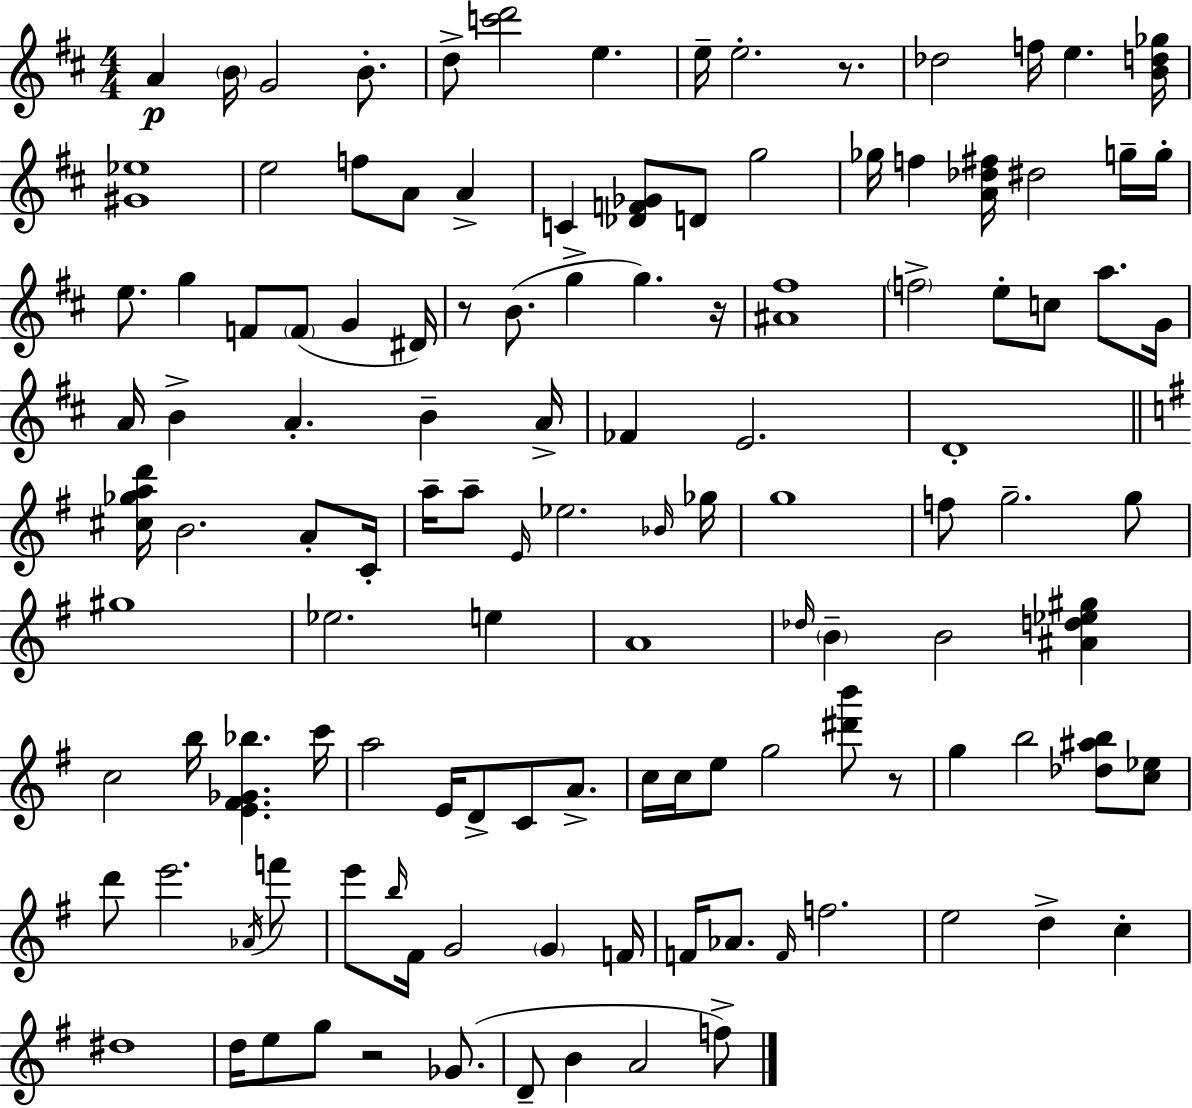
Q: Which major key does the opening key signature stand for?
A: D major